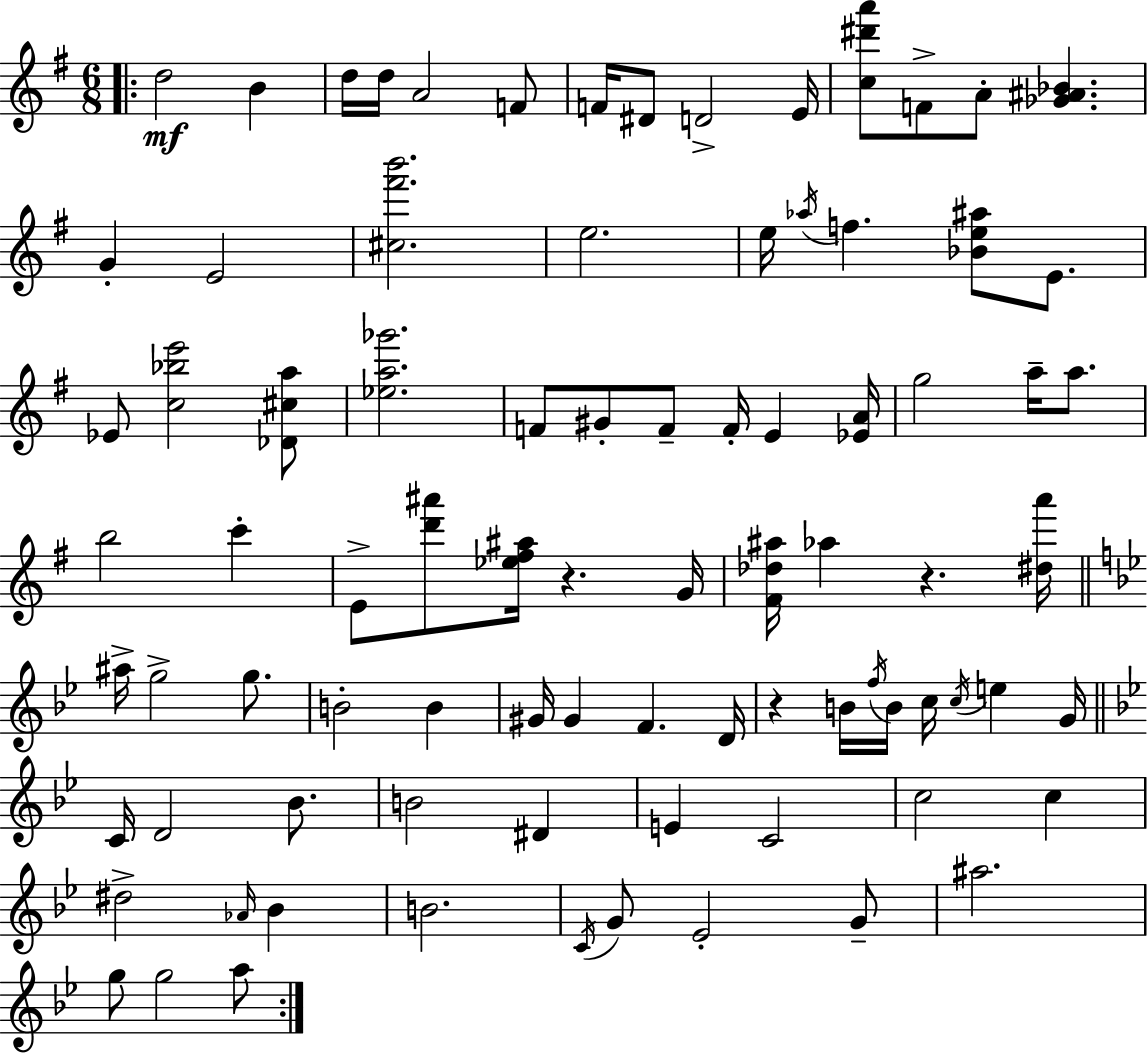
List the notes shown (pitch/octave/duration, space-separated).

D5/h B4/q D5/s D5/s A4/h F4/e F4/s D#4/e D4/h E4/s [C5,D#6,A6]/e F4/e A4/e [Gb4,A#4,Bb4]/q. G4/q E4/h [C#5,F#6,B6]/h. E5/h. E5/s {Ab5/s} F5/q. [Bb4,E5,A#5]/e E4/e. Eb4/e [C5,Bb5,E6]/h [Db4,C#5,A5]/e [Eb5,A5,Gb6]/h. F4/e G#4/e F4/e F4/s E4/q [Eb4,A4]/s G5/h A5/s A5/e. B5/h C6/q E4/e [D6,A#6]/e [Eb5,F#5,A#5]/s R/q. G4/s [F#4,Db5,A#5]/s Ab5/q R/q. [D#5,A6]/s A#5/s G5/h G5/e. B4/h B4/q G#4/s G#4/q F4/q. D4/s R/q B4/s {F5/s} B4/s C5/s {C5/s} E5/q G4/s C4/s D4/h Bb4/e. B4/h D#4/q E4/q C4/h C5/h C5/q D#5/h {Ab4/s} Bb4/q B4/h. {C4/s} G4/e Eb4/h G4/e A#5/h. G5/e G5/h A5/e